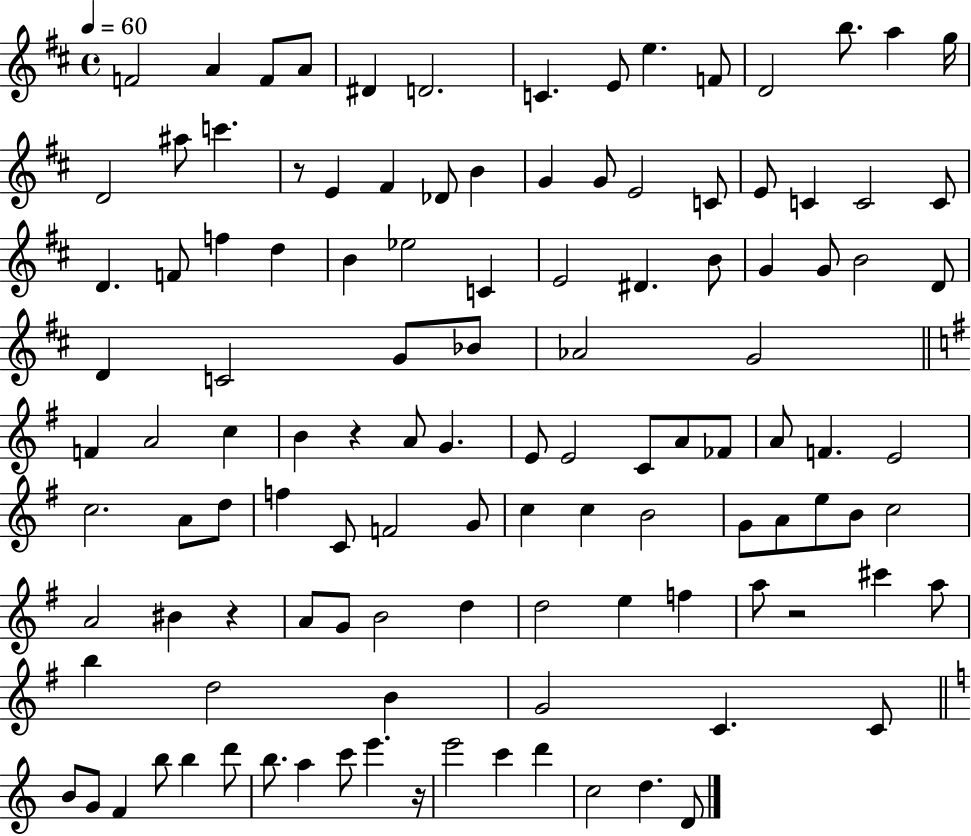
F4/h A4/q F4/e A4/e D#4/q D4/h. C4/q. E4/e E5/q. F4/e D4/h B5/e. A5/q G5/s D4/h A#5/e C6/q. R/e E4/q F#4/q Db4/e B4/q G4/q G4/e E4/h C4/e E4/e C4/q C4/h C4/e D4/q. F4/e F5/q D5/q B4/q Eb5/h C4/q E4/h D#4/q. B4/e G4/q G4/e B4/h D4/e D4/q C4/h G4/e Bb4/e Ab4/h G4/h F4/q A4/h C5/q B4/q R/q A4/e G4/q. E4/e E4/h C4/e A4/e Fb4/e A4/e F4/q. E4/h C5/h. A4/e D5/e F5/q C4/e F4/h G4/e C5/q C5/q B4/h G4/e A4/e E5/e B4/e C5/h A4/h B#4/q R/q A4/e G4/e B4/h D5/q D5/h E5/q F5/q A5/e R/h C#6/q A5/e B5/q D5/h B4/q G4/h C4/q. C4/e B4/e G4/e F4/q B5/e B5/q D6/e B5/e. A5/q C6/e E6/q. R/s E6/h C6/q D6/q C5/h D5/q. D4/e